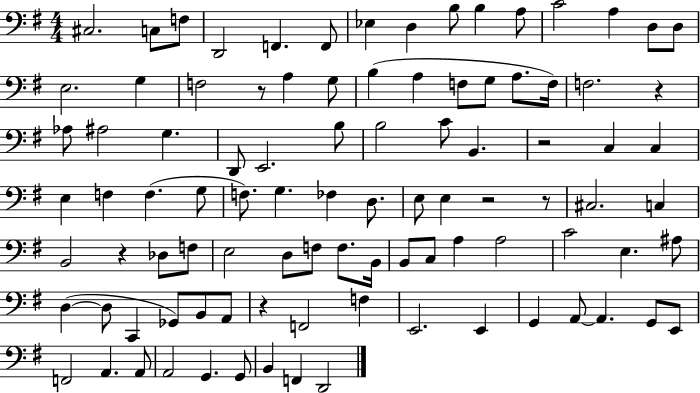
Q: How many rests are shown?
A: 7